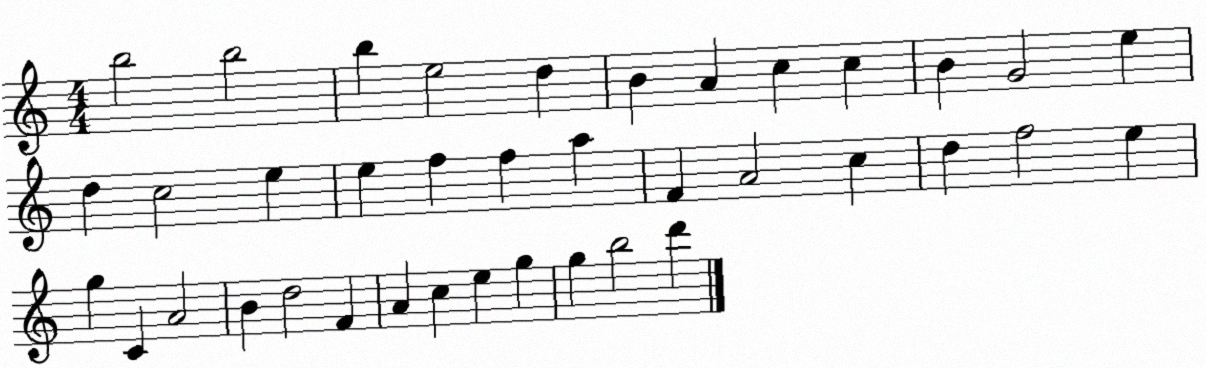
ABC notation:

X:1
T:
M:4/4
L:1/8
K:C
b4 b4 | b2 e4 d2 | B2 A2 c2 c2 | B2 G4 e2 |
d2 c4 e2 | e2 f2 f2 a2 | F2 A4 c2 | d2 f4 e2 |
g2 C2 A4 | B2 d4 F2 | A2 c2 e2 g2 | g2 b4 d'2 |]